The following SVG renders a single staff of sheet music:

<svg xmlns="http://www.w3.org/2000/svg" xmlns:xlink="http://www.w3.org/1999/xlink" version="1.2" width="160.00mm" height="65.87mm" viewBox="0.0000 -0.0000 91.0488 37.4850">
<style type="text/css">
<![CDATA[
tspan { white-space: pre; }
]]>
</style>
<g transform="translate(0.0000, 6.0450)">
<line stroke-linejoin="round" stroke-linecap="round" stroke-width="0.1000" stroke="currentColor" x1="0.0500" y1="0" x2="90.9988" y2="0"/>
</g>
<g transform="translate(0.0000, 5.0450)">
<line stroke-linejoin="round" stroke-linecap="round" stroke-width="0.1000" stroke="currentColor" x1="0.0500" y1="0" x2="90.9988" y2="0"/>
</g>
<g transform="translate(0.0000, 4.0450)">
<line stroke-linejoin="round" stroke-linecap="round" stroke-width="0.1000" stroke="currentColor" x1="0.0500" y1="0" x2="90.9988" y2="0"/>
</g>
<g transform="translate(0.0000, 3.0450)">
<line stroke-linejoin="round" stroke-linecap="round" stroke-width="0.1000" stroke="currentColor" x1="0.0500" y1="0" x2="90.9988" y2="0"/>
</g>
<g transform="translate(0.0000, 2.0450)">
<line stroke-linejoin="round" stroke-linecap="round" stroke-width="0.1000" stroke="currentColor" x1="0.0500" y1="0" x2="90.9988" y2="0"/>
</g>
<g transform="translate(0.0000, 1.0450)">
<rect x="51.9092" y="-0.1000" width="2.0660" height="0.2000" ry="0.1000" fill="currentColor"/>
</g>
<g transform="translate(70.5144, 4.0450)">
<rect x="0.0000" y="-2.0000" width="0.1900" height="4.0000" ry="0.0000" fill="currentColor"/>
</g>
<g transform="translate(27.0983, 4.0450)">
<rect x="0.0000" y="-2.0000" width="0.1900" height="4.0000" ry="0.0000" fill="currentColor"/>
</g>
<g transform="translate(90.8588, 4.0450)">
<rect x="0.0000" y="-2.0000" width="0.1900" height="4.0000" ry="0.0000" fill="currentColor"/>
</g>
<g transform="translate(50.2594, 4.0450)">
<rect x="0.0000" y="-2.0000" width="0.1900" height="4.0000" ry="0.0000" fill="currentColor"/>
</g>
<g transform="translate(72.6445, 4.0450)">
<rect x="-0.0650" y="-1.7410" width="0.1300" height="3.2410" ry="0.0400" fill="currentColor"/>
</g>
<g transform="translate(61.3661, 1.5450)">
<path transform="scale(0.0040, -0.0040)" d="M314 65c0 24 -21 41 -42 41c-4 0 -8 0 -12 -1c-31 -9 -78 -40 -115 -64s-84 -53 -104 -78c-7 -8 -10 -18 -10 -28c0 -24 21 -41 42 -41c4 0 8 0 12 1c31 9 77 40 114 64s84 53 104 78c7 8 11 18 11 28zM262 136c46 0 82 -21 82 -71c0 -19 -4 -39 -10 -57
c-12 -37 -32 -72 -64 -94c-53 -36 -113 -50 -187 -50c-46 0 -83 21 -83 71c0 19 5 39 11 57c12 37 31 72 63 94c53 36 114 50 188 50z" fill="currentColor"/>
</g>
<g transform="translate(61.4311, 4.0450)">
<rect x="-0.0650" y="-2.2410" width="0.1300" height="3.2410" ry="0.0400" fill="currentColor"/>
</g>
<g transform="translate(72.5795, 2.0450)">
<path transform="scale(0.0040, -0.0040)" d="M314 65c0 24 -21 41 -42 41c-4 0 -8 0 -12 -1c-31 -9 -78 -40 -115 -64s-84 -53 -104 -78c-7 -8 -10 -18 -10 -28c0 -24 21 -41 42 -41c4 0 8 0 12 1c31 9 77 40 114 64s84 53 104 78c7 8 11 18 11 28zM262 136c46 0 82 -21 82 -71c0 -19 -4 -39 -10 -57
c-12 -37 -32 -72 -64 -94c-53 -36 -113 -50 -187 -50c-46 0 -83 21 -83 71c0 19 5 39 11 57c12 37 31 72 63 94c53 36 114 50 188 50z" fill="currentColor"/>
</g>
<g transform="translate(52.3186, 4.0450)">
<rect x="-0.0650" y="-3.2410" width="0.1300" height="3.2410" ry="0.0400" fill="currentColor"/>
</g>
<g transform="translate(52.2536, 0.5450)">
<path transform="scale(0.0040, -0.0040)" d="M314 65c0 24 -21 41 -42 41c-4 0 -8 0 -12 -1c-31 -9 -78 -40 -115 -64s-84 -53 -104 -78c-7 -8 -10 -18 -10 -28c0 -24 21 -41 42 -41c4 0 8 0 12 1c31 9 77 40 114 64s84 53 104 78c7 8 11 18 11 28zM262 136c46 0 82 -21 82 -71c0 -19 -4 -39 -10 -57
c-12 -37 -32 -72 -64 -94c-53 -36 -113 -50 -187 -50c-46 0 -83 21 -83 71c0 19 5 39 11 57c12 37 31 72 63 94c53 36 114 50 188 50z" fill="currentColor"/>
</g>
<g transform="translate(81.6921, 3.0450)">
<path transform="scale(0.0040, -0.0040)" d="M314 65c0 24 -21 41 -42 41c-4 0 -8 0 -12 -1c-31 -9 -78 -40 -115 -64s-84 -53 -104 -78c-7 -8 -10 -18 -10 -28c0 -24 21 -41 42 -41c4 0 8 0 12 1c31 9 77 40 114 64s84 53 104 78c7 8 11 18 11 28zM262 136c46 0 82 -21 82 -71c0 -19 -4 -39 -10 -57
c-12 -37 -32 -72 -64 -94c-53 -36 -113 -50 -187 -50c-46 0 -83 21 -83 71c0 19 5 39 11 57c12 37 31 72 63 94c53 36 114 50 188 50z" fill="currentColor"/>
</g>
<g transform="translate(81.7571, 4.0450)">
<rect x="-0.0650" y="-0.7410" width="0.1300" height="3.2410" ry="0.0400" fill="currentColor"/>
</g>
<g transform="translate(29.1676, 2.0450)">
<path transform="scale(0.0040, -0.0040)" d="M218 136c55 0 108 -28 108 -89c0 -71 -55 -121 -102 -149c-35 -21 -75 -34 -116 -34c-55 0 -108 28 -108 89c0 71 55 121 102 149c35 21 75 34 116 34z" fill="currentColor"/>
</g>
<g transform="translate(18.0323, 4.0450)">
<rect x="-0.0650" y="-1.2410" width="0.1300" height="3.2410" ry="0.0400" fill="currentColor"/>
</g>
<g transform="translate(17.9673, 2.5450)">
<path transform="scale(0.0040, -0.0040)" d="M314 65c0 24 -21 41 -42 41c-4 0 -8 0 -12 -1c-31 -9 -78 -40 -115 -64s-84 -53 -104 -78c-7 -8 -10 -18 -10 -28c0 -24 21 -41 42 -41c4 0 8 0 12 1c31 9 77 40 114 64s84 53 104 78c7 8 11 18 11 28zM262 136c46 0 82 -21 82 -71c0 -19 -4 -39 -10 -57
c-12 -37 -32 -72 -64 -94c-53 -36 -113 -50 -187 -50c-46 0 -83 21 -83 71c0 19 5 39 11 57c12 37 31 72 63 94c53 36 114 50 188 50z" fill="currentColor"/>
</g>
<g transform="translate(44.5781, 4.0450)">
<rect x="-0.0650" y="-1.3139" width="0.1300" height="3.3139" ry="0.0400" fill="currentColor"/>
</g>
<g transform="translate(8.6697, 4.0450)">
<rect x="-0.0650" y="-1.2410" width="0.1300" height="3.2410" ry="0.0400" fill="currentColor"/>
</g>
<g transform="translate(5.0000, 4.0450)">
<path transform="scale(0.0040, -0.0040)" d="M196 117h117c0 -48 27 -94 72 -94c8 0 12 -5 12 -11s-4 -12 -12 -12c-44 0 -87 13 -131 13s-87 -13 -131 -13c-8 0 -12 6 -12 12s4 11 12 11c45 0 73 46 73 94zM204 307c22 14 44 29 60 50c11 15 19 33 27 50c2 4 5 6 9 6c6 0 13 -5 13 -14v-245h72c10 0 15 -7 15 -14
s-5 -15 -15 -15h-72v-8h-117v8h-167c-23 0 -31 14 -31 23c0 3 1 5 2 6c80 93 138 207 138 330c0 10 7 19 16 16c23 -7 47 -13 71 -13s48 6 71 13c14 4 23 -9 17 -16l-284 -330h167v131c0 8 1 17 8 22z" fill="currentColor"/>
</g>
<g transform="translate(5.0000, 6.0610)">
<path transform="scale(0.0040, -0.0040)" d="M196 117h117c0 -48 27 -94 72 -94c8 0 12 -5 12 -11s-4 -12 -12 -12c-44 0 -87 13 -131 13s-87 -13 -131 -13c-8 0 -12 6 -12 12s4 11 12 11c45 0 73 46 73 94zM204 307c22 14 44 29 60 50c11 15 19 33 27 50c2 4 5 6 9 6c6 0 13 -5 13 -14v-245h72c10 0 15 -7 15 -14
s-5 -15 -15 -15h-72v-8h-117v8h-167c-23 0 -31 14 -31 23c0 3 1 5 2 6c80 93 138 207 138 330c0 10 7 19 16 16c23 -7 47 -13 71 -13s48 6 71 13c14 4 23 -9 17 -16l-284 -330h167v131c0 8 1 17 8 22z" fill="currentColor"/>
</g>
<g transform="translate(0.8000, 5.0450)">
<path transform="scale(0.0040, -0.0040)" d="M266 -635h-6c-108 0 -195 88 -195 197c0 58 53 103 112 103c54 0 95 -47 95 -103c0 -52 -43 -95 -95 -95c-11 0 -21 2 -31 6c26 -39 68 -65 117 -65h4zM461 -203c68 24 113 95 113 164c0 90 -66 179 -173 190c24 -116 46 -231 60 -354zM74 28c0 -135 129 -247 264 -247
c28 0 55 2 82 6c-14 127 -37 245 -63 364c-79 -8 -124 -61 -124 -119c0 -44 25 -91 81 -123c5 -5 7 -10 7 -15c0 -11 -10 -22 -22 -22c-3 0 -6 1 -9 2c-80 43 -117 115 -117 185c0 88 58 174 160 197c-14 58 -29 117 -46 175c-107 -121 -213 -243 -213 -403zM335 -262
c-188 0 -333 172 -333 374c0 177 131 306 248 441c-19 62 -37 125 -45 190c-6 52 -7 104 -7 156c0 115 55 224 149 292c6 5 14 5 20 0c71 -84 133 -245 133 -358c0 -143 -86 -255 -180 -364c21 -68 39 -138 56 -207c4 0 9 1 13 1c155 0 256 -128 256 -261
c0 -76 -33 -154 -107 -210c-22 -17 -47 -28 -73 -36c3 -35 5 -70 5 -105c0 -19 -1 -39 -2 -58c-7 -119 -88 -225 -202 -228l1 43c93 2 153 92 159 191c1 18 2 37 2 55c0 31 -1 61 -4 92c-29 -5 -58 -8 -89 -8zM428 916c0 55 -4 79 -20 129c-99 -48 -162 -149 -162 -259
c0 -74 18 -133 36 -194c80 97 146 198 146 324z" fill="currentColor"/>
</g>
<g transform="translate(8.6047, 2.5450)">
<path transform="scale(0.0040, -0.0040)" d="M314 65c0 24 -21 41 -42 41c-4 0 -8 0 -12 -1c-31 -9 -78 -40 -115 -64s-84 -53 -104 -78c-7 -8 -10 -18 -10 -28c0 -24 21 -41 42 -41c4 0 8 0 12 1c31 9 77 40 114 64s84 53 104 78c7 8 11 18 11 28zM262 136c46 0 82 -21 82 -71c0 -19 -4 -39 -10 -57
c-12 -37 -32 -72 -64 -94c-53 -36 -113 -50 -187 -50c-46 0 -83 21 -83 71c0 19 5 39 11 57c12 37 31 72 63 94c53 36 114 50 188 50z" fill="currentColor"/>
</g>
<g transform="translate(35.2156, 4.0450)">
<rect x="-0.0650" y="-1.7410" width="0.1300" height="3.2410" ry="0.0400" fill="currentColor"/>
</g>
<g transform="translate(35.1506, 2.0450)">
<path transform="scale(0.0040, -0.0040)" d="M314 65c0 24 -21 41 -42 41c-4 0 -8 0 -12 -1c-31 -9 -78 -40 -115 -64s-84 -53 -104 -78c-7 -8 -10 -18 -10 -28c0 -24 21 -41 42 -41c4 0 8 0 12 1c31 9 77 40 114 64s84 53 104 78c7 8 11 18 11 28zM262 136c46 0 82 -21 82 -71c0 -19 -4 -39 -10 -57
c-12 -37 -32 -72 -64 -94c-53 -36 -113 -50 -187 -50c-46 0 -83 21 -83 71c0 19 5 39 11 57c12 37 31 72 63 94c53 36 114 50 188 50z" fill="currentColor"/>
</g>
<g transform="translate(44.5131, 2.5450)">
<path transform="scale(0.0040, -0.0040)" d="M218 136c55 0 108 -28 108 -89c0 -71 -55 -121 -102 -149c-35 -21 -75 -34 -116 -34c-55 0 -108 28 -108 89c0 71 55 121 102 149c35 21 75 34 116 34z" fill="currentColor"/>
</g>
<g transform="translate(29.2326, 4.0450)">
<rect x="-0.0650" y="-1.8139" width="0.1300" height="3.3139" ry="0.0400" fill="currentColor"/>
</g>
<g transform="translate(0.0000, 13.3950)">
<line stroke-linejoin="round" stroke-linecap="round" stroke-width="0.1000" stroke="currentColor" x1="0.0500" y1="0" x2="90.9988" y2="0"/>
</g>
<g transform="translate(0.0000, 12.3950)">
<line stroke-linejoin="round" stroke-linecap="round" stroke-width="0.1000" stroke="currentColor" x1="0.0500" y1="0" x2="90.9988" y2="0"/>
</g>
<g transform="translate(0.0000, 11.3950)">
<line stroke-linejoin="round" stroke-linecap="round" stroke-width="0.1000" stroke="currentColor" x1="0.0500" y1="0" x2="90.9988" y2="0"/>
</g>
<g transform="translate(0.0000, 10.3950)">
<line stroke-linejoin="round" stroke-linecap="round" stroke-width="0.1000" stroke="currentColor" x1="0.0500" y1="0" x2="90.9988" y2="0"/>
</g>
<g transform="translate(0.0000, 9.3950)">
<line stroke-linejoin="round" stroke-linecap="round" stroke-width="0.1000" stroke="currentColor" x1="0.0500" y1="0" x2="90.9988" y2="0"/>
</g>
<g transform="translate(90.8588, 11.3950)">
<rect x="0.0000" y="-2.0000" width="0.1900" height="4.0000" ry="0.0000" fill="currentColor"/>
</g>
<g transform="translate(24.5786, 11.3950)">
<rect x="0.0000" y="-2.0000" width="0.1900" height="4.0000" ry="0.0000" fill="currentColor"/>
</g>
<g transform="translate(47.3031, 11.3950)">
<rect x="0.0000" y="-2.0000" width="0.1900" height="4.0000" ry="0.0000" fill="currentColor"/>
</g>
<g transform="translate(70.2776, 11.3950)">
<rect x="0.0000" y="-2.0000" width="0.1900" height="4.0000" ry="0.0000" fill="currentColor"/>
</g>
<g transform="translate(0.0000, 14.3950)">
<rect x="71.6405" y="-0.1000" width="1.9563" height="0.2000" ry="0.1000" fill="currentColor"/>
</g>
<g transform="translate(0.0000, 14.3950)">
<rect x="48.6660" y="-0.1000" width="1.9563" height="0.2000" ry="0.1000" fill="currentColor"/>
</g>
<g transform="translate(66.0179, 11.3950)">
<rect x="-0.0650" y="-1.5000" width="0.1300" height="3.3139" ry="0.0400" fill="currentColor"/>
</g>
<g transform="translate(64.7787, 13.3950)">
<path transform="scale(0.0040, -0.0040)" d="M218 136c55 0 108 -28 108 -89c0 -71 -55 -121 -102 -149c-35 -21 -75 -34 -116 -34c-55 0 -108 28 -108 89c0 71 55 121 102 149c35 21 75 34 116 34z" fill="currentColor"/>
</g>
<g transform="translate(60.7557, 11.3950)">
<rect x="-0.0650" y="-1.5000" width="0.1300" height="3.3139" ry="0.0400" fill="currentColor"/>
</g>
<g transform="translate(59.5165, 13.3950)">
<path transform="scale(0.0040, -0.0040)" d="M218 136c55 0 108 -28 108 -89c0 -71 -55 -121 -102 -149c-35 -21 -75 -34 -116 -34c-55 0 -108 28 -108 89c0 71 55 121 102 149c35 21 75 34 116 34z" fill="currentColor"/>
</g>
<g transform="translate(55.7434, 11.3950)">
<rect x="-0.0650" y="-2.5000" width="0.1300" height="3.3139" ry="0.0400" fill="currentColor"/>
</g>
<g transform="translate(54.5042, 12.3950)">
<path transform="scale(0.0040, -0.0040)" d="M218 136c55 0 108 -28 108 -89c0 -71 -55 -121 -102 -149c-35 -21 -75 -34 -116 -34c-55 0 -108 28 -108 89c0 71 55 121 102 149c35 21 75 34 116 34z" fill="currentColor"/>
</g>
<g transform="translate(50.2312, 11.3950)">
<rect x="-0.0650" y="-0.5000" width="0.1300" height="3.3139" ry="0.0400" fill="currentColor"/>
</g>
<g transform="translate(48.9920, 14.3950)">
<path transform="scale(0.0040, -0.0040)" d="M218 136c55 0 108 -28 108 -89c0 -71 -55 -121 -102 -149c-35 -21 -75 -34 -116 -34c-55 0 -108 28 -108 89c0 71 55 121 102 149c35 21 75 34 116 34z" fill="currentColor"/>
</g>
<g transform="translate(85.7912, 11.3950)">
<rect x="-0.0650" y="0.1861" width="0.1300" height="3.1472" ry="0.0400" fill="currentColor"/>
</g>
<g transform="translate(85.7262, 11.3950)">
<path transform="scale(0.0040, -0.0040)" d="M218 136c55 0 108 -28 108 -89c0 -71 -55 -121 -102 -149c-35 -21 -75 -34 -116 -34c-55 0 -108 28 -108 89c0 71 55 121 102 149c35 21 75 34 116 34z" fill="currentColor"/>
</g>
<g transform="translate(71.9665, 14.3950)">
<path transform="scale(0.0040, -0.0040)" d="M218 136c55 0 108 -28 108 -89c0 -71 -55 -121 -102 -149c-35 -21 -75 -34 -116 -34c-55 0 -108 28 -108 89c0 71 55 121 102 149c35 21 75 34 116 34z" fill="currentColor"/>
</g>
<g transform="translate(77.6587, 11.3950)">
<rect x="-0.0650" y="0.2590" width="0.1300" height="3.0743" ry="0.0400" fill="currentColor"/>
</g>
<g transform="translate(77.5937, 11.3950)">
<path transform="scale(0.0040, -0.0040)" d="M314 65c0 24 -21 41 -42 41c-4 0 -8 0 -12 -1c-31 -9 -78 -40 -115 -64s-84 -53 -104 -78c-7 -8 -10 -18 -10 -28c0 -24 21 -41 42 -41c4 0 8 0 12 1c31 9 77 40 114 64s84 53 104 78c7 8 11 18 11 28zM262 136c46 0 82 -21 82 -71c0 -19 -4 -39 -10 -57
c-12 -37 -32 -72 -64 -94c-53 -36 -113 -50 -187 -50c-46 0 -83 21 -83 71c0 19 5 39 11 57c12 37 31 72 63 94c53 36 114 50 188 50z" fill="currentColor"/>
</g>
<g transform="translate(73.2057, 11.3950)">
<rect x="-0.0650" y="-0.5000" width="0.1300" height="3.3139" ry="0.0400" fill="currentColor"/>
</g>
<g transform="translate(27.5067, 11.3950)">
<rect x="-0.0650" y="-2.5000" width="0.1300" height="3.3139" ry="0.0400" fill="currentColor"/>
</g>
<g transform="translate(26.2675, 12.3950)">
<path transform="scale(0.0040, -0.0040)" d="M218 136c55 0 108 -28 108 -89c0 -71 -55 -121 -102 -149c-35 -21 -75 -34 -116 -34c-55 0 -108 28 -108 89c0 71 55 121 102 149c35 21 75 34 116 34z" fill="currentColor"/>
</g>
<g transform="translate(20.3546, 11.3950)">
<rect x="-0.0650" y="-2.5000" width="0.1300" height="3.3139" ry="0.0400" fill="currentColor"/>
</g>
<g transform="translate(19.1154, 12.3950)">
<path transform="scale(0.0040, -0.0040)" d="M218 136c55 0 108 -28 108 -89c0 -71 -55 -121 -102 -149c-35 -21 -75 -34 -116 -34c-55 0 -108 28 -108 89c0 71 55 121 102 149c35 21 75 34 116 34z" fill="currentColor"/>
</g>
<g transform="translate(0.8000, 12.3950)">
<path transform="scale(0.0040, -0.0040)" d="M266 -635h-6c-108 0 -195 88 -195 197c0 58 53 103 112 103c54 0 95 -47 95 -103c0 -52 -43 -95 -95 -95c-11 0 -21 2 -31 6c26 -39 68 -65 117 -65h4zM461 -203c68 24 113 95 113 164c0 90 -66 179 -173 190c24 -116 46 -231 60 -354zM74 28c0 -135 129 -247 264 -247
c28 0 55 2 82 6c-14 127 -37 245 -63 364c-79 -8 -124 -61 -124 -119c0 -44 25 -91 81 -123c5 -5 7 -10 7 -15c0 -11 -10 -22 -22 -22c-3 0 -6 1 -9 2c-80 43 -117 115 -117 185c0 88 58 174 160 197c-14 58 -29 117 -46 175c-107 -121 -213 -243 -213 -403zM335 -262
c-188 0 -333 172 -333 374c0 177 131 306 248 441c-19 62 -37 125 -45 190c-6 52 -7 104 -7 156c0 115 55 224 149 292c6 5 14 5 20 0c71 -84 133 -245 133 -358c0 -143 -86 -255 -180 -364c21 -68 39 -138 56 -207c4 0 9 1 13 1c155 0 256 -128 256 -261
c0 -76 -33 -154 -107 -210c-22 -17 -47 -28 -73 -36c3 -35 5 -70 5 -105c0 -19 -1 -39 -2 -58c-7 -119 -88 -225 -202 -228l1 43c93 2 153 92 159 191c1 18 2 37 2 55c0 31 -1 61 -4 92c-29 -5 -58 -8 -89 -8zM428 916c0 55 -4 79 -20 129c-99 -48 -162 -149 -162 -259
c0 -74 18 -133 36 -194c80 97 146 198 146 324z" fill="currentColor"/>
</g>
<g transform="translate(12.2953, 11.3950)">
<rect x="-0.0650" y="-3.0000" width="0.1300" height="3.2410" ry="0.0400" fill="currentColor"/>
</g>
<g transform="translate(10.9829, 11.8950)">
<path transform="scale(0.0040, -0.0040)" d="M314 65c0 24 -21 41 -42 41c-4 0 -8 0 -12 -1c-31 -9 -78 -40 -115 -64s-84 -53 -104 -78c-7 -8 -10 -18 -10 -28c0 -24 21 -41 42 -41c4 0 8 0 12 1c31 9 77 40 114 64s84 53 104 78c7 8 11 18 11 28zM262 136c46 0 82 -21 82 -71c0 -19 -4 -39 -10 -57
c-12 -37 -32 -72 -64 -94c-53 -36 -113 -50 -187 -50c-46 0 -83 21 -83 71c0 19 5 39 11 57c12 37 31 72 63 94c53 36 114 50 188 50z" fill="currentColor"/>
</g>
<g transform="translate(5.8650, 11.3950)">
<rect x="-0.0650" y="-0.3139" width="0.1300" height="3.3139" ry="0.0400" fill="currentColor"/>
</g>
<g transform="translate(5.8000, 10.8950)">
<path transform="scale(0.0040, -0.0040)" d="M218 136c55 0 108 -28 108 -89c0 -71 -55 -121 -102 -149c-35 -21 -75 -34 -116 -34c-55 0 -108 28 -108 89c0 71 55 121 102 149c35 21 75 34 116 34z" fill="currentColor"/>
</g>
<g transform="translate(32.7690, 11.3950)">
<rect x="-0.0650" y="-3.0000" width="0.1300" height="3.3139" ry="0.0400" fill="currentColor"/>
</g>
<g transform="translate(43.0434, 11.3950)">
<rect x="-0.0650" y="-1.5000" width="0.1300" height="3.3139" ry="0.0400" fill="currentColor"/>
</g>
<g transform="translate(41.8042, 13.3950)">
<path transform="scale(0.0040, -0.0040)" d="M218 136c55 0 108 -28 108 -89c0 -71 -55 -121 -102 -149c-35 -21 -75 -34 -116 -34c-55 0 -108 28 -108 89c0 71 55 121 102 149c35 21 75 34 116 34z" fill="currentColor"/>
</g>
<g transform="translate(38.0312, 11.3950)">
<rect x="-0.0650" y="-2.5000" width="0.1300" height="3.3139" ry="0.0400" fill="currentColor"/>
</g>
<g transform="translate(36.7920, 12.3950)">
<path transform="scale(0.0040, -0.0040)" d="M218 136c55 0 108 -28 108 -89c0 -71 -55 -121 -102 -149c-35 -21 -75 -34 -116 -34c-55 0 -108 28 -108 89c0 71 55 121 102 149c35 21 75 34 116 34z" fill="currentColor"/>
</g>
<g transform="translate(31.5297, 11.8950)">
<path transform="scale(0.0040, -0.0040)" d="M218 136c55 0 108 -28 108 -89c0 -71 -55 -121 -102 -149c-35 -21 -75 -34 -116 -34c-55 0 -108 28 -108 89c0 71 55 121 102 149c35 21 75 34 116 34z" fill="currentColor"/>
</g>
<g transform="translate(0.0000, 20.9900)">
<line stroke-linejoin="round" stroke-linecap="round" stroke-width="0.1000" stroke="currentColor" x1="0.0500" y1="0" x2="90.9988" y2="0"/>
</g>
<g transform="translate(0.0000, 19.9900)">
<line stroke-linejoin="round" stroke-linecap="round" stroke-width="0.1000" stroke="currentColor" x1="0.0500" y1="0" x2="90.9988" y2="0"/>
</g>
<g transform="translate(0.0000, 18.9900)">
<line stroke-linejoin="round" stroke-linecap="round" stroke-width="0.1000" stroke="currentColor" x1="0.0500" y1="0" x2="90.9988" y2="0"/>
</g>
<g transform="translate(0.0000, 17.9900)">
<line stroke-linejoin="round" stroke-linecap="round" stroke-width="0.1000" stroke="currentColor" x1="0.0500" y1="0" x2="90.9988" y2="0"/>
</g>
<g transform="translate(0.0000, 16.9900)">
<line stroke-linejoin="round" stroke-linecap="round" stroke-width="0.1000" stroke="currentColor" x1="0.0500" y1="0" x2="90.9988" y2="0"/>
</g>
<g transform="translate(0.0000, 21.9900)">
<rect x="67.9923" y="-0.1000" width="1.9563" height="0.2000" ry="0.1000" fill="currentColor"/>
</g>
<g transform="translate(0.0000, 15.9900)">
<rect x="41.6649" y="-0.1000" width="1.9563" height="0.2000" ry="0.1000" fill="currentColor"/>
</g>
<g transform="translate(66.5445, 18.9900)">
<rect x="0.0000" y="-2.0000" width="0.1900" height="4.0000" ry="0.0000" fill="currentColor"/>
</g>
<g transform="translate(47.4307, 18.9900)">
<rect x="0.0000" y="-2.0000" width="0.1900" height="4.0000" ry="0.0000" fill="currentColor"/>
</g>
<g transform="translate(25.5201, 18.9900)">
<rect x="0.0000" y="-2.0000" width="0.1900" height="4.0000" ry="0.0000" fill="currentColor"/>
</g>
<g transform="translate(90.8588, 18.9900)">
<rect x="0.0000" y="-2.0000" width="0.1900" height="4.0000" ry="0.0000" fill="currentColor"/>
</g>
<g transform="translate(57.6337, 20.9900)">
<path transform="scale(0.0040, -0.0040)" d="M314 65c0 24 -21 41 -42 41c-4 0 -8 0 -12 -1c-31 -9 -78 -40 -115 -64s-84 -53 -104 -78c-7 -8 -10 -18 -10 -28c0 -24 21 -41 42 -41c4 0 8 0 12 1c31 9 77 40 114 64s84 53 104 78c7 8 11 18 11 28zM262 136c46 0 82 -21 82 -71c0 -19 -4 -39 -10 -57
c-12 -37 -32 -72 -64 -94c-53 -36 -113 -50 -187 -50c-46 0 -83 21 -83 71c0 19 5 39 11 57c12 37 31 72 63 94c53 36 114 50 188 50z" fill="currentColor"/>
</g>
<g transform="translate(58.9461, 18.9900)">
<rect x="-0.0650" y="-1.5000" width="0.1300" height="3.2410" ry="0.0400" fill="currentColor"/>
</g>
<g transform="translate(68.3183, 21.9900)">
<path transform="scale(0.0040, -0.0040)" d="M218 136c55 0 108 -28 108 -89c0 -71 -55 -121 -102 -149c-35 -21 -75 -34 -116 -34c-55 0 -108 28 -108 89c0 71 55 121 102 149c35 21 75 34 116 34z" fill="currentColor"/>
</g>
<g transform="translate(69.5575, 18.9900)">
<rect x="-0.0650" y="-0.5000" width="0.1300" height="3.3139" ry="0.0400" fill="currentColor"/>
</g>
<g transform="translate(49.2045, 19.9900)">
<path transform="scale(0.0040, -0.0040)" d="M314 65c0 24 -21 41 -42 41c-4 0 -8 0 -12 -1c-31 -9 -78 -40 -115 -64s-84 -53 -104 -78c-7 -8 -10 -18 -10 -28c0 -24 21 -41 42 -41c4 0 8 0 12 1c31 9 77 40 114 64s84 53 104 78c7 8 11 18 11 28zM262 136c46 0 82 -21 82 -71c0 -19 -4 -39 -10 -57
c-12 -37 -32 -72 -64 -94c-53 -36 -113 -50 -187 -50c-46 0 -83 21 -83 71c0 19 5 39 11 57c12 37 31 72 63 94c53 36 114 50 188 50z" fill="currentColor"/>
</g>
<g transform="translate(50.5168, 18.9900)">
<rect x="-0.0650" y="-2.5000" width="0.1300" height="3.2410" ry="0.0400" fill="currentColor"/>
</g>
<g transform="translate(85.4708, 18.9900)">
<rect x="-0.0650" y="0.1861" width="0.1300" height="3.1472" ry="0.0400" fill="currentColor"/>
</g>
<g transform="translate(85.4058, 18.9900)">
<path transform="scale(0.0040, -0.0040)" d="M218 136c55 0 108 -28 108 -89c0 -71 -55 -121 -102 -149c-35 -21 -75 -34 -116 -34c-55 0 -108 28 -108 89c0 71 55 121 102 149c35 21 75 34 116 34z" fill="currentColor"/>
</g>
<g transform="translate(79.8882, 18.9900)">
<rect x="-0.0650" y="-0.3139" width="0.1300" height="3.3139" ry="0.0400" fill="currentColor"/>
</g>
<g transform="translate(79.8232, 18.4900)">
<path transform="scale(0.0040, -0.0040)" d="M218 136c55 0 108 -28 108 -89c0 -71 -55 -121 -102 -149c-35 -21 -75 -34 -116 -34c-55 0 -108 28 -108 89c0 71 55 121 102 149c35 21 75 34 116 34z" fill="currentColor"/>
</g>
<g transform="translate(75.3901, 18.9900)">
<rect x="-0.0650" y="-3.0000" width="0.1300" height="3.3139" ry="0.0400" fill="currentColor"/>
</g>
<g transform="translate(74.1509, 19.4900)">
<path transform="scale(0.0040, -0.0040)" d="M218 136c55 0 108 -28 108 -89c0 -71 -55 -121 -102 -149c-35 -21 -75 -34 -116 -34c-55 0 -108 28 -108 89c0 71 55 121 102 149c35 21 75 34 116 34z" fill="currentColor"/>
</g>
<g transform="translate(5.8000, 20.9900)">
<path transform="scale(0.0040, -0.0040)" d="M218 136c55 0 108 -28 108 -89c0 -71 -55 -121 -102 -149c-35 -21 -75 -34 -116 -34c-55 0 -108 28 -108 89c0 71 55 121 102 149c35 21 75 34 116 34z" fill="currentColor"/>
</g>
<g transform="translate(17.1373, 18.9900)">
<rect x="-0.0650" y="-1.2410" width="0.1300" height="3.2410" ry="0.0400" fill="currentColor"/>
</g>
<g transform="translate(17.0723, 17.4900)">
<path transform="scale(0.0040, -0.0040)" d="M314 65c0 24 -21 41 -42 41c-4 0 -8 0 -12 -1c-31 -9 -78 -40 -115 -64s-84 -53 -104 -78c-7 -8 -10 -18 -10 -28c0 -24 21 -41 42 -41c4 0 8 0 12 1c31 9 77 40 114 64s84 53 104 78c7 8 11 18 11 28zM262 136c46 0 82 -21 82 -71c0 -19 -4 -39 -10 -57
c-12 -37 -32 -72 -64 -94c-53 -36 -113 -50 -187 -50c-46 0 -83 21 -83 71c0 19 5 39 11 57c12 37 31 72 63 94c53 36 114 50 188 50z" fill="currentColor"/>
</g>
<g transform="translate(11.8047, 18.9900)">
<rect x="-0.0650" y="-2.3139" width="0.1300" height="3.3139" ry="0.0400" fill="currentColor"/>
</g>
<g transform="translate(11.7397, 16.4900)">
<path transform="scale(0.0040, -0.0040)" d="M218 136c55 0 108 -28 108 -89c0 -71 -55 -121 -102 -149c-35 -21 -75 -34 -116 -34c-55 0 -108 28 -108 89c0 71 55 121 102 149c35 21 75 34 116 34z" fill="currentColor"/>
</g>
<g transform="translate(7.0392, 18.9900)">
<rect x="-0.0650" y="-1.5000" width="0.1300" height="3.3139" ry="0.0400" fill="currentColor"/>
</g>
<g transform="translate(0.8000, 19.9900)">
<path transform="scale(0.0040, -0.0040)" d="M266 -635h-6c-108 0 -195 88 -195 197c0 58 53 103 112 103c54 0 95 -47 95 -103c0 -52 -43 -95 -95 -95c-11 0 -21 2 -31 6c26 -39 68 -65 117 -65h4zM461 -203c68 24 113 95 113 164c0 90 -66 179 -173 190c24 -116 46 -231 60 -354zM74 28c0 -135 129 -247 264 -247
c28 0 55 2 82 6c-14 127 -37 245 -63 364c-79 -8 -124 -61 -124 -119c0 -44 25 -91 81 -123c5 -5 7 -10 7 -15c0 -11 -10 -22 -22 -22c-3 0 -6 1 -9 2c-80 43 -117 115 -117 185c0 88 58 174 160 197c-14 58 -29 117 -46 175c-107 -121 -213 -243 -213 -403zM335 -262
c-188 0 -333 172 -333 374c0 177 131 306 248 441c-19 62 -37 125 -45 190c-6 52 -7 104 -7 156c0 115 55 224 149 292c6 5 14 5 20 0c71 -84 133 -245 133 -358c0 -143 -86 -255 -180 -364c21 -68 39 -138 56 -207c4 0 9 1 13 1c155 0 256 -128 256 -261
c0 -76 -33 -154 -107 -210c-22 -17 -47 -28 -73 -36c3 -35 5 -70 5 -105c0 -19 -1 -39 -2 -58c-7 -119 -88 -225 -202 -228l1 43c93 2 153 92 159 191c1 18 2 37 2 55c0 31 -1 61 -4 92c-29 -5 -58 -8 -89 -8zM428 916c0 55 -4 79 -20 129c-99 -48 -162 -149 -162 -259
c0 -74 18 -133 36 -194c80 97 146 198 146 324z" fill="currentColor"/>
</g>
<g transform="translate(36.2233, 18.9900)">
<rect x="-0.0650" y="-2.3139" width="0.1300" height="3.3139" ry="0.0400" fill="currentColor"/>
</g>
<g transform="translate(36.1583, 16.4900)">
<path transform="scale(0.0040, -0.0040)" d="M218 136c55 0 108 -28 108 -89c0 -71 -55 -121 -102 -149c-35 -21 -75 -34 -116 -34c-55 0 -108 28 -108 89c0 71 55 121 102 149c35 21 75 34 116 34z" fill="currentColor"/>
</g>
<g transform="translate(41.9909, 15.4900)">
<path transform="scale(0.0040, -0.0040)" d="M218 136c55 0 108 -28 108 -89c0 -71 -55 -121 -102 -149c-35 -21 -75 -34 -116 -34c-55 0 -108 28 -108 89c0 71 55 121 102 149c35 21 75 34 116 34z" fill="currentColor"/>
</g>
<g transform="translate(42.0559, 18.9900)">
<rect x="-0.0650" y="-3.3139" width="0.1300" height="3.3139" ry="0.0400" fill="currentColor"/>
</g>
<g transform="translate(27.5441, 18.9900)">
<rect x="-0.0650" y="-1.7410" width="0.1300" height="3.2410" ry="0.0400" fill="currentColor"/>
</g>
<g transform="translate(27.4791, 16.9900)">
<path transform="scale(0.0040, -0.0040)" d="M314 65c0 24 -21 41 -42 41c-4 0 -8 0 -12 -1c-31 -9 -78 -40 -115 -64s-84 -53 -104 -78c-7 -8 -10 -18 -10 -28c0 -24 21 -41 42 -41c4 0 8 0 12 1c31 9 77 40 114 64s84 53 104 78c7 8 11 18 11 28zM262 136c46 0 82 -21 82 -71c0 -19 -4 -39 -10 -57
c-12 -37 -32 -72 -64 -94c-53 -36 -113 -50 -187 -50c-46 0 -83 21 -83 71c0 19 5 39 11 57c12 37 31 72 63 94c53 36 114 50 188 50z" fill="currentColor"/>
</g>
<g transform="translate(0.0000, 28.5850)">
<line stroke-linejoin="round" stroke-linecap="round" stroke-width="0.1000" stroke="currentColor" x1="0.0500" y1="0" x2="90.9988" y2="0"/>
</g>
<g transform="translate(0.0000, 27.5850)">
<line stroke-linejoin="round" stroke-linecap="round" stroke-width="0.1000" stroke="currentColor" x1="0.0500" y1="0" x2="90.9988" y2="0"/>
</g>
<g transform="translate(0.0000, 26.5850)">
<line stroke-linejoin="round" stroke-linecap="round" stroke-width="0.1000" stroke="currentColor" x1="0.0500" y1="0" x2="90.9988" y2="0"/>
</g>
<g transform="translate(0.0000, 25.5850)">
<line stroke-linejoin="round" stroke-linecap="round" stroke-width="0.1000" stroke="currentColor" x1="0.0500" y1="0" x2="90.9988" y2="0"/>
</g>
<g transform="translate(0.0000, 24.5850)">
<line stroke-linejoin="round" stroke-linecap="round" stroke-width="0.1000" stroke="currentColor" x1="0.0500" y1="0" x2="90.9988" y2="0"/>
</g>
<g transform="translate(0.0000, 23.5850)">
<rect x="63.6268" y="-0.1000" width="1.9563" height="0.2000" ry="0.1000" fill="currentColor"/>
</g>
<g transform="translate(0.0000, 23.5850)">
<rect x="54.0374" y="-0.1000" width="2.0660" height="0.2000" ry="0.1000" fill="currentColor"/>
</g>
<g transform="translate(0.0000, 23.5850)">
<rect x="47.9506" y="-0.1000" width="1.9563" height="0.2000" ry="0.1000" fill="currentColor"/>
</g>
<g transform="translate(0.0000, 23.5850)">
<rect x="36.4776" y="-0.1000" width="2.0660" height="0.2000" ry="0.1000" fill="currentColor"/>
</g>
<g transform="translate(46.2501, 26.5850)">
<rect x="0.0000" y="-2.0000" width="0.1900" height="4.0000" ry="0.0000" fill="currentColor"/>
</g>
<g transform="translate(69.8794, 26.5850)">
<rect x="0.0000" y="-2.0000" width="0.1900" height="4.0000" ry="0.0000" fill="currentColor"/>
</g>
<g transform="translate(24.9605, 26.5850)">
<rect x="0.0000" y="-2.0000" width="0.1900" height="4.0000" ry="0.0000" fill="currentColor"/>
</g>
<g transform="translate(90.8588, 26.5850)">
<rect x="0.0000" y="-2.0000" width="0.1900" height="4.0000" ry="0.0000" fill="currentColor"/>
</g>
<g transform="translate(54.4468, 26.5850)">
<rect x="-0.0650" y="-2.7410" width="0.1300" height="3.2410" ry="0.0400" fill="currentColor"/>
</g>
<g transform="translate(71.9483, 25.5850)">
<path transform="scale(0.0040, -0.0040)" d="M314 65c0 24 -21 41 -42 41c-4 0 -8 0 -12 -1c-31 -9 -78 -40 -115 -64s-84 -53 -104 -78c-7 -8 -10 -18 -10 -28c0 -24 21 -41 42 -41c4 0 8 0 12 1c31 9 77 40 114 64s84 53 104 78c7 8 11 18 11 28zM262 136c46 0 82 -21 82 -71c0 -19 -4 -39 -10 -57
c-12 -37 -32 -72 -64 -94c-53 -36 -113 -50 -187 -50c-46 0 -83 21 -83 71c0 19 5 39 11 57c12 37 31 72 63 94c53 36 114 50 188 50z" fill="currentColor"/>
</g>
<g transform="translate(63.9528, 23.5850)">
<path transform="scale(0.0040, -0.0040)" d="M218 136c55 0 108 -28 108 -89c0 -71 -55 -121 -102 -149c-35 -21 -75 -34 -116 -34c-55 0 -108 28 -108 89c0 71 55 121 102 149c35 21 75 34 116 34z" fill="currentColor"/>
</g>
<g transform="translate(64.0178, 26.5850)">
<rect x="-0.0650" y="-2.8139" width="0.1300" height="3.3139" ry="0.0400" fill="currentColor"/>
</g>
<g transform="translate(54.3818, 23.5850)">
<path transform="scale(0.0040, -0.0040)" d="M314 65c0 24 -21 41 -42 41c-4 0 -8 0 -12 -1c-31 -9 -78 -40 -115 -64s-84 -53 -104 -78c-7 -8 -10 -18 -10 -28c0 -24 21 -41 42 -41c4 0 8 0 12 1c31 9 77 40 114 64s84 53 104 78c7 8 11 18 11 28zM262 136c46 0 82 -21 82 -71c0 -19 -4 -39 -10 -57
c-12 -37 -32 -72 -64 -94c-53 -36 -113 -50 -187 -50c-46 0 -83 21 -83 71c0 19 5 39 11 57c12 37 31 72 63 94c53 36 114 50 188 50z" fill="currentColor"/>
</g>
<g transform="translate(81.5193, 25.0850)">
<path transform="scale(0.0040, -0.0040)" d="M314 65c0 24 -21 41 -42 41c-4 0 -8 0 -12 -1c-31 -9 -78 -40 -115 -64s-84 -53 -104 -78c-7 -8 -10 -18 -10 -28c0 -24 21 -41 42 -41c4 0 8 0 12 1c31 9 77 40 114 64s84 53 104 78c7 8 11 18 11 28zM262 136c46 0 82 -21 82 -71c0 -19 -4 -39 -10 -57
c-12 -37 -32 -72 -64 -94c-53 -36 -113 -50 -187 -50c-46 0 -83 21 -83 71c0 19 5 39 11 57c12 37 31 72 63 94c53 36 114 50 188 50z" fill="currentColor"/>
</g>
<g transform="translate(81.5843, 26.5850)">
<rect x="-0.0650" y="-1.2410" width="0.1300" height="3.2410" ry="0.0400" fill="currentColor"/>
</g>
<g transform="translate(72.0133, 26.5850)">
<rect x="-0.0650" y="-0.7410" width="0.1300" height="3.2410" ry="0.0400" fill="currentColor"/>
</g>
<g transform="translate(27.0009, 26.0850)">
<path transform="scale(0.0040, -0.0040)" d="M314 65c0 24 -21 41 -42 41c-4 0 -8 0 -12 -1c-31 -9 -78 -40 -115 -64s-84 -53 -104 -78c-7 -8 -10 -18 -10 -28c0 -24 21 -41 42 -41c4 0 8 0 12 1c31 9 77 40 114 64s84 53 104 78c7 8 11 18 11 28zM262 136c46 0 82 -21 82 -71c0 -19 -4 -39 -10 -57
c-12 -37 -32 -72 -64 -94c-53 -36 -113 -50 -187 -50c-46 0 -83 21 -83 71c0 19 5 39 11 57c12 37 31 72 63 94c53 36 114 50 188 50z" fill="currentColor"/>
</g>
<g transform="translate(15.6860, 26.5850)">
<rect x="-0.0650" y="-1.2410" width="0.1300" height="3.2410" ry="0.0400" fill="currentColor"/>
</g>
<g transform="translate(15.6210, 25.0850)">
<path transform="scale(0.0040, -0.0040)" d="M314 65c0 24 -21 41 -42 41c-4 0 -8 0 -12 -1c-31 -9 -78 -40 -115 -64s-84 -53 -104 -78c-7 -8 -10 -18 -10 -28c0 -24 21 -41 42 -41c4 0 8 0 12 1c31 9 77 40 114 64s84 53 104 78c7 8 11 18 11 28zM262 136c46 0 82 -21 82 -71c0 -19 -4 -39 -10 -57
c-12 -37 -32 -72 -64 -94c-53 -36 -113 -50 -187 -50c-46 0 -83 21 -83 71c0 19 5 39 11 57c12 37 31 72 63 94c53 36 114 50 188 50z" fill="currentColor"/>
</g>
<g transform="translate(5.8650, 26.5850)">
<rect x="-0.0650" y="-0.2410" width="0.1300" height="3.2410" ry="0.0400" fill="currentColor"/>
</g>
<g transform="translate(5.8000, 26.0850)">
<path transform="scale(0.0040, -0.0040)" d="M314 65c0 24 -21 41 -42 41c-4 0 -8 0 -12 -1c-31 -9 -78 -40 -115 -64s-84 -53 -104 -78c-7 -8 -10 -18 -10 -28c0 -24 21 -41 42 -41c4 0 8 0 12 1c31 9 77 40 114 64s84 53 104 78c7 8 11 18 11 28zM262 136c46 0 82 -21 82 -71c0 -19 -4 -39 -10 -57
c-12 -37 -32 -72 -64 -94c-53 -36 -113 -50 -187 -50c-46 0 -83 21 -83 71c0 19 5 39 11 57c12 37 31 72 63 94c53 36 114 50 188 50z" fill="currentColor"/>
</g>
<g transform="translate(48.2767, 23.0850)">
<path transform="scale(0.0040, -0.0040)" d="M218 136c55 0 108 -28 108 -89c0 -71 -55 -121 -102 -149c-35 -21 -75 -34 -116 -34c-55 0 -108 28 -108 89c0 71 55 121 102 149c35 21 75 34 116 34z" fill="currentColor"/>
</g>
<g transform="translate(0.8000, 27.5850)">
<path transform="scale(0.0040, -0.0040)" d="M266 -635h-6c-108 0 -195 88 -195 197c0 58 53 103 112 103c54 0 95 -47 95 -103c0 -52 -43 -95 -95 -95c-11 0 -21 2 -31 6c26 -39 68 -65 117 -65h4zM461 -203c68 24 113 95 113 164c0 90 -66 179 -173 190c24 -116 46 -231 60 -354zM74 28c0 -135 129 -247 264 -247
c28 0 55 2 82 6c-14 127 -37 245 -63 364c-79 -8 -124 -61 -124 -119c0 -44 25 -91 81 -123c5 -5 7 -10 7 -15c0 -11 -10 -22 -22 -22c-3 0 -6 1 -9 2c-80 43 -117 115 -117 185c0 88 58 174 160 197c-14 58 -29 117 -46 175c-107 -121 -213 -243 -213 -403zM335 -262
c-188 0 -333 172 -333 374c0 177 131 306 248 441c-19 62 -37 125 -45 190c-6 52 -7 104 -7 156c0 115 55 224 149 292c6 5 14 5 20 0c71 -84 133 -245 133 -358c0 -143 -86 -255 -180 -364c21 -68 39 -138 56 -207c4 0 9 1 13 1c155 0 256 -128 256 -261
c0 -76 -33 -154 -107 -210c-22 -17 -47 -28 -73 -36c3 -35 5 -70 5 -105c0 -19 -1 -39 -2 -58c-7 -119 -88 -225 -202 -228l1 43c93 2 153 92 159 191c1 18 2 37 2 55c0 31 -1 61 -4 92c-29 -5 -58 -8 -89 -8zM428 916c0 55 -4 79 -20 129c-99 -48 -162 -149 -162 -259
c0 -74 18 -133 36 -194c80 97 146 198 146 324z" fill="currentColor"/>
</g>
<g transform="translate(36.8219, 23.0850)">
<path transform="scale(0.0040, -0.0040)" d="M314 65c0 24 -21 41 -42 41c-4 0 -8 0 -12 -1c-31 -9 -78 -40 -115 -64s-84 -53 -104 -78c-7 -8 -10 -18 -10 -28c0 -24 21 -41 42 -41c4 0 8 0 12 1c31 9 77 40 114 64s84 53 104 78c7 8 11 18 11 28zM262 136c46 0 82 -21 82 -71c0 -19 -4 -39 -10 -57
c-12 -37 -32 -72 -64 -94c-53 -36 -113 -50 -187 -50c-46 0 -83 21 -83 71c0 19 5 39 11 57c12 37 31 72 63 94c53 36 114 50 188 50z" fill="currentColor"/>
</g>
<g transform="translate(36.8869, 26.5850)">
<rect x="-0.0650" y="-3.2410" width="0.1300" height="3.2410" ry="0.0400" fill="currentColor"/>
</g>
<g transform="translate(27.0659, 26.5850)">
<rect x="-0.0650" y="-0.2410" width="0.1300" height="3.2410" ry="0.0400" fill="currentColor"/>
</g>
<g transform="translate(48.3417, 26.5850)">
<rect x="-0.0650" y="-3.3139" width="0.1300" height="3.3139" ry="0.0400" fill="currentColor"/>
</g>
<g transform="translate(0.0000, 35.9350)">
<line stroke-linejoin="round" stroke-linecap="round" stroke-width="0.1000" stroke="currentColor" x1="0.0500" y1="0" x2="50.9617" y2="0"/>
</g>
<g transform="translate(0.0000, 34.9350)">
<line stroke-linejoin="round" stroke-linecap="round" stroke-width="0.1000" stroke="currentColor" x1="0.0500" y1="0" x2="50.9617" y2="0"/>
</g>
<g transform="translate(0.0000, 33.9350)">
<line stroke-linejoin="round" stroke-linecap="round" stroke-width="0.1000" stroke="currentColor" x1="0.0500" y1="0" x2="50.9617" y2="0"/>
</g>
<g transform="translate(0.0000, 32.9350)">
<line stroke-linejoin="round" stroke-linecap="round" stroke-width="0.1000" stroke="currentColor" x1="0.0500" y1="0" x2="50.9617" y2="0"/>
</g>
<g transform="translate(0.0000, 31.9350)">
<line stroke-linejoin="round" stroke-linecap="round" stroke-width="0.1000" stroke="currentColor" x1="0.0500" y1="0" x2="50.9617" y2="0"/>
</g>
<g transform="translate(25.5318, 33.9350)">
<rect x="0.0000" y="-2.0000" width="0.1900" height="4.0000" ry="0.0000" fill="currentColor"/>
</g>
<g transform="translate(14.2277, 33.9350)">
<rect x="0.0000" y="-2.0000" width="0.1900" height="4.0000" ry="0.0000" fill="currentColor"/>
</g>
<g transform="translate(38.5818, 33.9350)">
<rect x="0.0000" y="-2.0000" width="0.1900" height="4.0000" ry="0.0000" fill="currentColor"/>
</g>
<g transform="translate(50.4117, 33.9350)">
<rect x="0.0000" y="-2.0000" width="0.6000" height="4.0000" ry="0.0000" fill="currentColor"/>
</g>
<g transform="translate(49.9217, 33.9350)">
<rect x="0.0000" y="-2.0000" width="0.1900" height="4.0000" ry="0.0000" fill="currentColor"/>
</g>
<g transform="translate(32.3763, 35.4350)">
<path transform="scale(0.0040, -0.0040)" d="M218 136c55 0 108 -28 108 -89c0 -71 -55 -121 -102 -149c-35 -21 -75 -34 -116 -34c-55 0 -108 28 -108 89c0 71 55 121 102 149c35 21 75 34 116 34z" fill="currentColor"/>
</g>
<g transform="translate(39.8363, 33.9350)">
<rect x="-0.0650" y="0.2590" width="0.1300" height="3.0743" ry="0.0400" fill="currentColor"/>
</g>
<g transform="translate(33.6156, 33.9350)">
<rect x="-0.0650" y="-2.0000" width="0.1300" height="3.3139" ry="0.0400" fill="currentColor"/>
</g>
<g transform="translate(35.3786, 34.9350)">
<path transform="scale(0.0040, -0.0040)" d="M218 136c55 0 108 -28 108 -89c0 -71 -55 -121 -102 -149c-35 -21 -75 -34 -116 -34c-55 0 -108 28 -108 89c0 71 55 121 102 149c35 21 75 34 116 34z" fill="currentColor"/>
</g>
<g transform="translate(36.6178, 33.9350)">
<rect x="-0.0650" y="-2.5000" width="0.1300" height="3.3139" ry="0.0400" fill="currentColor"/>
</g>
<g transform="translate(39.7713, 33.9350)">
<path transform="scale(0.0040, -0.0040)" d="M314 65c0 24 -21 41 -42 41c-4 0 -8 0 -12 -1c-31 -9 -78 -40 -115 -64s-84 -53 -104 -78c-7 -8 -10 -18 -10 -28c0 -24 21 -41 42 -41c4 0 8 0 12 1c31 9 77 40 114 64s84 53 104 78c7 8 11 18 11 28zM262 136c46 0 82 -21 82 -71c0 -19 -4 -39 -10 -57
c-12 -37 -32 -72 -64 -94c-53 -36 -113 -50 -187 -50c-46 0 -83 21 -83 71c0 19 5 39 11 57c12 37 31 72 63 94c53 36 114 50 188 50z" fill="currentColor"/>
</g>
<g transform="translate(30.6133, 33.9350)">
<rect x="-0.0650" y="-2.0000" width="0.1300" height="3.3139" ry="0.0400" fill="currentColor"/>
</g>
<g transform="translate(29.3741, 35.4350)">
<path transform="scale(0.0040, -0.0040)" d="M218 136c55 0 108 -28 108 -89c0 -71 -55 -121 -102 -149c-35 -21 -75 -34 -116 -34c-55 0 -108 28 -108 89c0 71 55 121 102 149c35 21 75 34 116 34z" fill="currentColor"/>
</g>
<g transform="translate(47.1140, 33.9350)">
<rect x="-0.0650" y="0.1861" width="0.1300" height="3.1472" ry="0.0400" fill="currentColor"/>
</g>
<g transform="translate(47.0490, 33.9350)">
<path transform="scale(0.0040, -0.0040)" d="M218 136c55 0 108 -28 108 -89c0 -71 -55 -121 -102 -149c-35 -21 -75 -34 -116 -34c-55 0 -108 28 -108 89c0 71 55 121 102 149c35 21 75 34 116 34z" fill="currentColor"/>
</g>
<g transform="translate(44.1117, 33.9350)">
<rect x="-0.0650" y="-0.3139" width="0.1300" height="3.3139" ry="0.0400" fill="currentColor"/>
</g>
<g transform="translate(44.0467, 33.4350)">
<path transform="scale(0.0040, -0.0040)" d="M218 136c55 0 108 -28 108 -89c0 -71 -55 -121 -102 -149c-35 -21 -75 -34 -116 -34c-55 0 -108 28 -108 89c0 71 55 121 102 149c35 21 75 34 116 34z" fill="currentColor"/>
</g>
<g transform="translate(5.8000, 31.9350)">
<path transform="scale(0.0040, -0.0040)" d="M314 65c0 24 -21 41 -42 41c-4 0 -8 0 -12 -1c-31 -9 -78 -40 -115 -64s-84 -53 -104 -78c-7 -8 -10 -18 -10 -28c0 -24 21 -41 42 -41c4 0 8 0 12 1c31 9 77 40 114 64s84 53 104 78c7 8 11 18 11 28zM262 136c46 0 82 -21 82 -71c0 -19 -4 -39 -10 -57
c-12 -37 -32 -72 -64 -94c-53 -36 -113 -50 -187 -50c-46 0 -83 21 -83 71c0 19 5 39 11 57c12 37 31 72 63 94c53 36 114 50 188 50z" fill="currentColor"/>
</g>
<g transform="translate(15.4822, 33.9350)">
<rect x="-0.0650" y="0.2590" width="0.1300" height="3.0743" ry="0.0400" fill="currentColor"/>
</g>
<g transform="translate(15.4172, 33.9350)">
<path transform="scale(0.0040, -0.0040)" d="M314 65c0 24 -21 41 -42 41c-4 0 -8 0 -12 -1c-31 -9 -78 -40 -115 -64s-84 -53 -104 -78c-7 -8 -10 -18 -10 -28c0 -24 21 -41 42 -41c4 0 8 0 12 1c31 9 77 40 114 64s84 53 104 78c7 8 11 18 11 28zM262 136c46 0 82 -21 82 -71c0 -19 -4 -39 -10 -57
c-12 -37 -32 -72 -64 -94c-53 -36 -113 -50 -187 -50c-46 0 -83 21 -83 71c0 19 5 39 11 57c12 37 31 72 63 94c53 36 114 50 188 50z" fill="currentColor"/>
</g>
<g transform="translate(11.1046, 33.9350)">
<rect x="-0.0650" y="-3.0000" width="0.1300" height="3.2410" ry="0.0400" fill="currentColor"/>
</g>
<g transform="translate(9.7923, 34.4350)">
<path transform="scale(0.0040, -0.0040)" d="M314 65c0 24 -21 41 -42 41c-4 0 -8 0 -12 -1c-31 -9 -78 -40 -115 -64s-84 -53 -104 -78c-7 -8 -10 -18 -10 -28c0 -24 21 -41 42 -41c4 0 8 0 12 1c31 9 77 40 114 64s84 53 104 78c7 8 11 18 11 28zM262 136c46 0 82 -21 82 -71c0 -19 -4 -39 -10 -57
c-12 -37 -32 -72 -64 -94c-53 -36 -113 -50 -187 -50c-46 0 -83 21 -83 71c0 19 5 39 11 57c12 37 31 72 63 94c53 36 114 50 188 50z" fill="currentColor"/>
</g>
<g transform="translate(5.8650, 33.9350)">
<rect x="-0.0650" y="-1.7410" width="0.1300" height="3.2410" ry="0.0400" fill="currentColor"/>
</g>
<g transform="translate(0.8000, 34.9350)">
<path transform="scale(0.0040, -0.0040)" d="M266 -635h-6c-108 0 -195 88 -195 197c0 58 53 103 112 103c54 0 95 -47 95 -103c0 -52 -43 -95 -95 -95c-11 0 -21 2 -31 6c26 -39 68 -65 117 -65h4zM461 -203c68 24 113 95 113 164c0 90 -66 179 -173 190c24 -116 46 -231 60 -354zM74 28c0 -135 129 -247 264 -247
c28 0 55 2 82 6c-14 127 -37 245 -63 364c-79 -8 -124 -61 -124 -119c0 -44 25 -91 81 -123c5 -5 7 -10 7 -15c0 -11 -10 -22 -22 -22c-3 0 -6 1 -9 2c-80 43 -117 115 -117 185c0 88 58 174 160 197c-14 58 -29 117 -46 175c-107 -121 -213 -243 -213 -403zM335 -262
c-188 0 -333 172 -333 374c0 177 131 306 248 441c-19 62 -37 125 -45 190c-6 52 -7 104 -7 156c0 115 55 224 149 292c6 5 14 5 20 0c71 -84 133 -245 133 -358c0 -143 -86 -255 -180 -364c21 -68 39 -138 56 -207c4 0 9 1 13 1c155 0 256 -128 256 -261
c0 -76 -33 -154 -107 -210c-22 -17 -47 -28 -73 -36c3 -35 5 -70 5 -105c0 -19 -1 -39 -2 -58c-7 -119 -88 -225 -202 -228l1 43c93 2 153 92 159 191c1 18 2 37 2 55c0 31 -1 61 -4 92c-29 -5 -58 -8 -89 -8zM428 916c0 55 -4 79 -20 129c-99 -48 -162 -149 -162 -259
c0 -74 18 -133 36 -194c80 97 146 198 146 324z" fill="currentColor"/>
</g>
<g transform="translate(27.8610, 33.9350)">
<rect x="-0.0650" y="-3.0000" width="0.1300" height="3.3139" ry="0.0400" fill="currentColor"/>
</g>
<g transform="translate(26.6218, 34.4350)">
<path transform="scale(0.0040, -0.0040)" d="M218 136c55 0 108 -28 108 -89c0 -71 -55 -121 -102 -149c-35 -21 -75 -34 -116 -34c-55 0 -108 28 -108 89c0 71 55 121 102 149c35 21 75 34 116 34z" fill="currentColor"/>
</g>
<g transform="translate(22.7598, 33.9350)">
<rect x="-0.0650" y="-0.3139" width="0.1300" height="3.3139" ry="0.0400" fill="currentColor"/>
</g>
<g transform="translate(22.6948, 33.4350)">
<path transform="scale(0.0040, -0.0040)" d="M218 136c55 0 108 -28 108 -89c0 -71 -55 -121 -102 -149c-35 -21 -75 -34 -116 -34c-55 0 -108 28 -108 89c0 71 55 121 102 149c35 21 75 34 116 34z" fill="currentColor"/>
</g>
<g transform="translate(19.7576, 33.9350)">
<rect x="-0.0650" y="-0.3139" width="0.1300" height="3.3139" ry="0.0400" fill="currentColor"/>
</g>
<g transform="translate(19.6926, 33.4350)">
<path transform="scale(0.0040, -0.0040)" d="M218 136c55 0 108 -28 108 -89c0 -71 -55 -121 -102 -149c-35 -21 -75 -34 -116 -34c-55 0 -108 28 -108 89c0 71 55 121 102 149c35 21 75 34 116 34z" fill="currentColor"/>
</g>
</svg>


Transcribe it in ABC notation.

X:1
T:
M:4/4
L:1/8
K:C
e4 e4 | f2 f4 e2 | b4 g4 | f4 d4 |
c2 A4 G2 | G2 A2 G2 E2 | C2 G2 E2 E2 | C2 B4 B2 |
E2 g2 e4 | f4 g2 b2 | G4 E4 | C2 A2 c2 B2 |
c4 e4 | c4 b4 | b2 a4 a2 | d4 e4 |
f4 A4 | B4 c2 c2 | A2 F2 F2 G2 | B4 c2 B2 |]